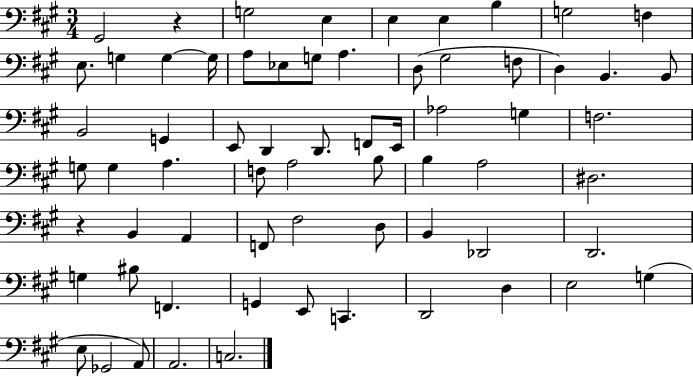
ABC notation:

X:1
T:
M:3/4
L:1/8
K:A clef=bass
G,,4 z2 | =G,4 E,2 | E,2 E,2 B,2 | =G,4 =F,2 |
E,3/2 =G,2 =G,2- =G,/2 | A, _E, =G, A,3 | (D, G,4 =F, | D,2) B,,3 B,, |
B,,4 =G,,2 | E,, D,,2 D,,3/2 =F,, E,,/2 | _A,4 =G,2 | =F,6 |
=G, =G,2 A,3 | =F, A,4 B, | B,2 A,4 | ^D,6 |
z2 B,,2 A,,2 | =F,, ^F,4 D, | B,,2 _D,,4 | D,,6 |
=G,2 ^B, =F,,3 | =G,,2 E,, =C,,3 | D,,4 D,2 | E,4 (=G,2 |
E, _G,,4 A,,) | A,,6 | =C,6 |]